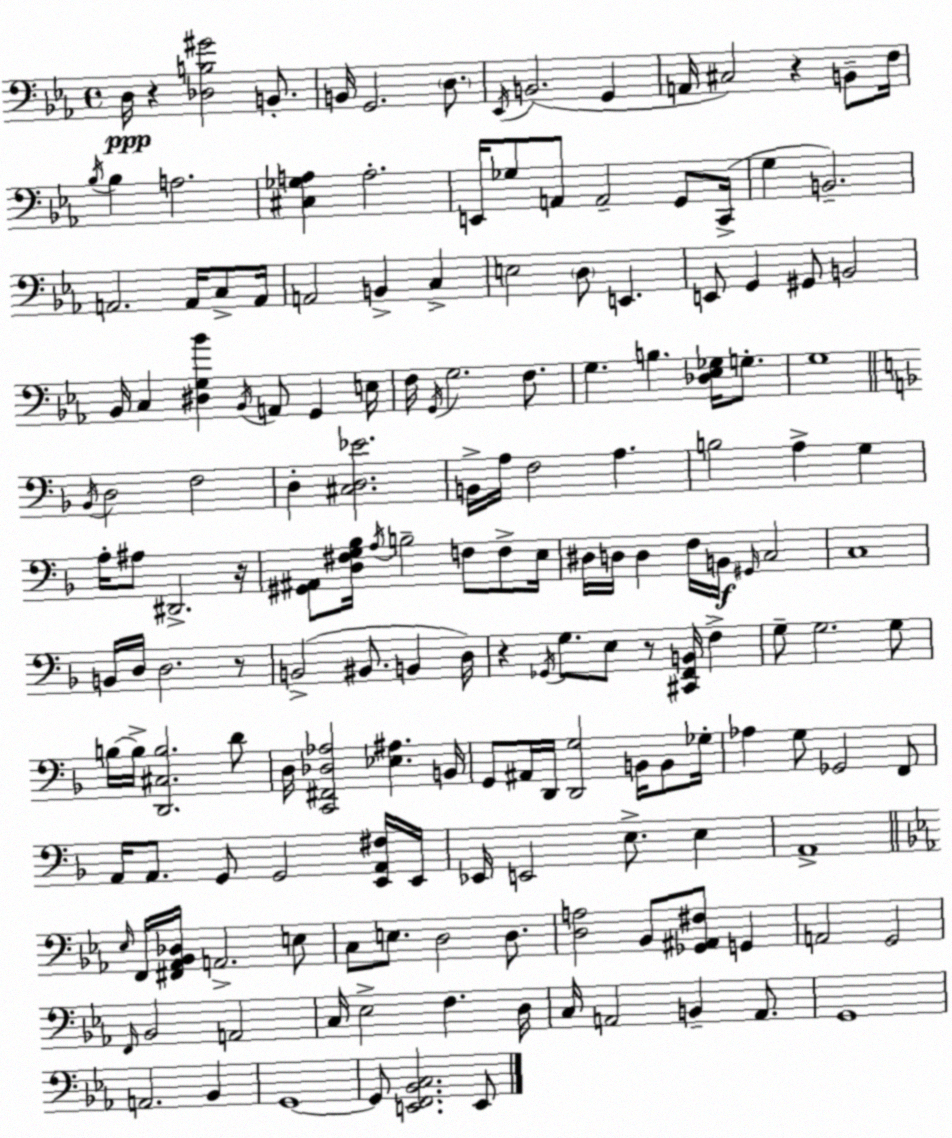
X:1
T:
M:C
L:1/8
K:Cm clef=bass
!ppp!D,/2 z2 [_D,=B,^G]4 .=B,,3/2 | =B,,/2 G,,6 D,3/2 | {/E,,/2} (=B,,6 G,,2 | =A,,/2 ^C,4) z2 !tenuto!=B,, F,/2 |
{/B,/2} B,2 =A,6 | [^C,_G,=A,]2 .=A,6 | =E,,/2 _G, =A,, !tenuto!=A,,4 =G,, (!accent!C,,/2 | G,2 !tenuto!=B,,6) |
=A,,6 =A,,/2 !accent!C, =A,,/2 | =A,,4 !accent!=B,,2 !accent!C,2 | =E,4 D, =E,,3 | =E,, G,,2 ^G,, =B,,4 |
B,,/2 C,2 [^D,G,B]2 {/B,,/2} =A,, G,,2 =E,/2 | F,/2 {/G,,/2} G,6 F,3/2 | G,3 =B,3 [_D,E,_G,]/2 .=G,3/2 | G,8 ||
K:F clef=bass
{/B,,/2} D,4 F,4 | .D,2 [^C,D,_E]6 | !accent!=B,,/2 A,/2 F,4 A,3 | =B,4 !accent!A,2 G,2 |
.A,/2 ^A, !accent!^D,,6 z/2 | [^G,,^A,,] [D,^F,=G,B,]/2 {/=A,/2} !tenuto!=B,4 =F, !accent!=F, E,/2 | ^D,/2 =D,/2 =D,2 F,/2 !f!=B,,/2 {^G,,/2} C,4 | C,8 |
=B,,/2 D,/2 D,6 z | (!accent!=B,,4 ^B,,3/2 =B,,2 D,/2) | z2 {/_G,,/2} =G,3/2 E, z [^C,,F,,=B,,]/2 !accent!F,2 | !tenuto!G, G,6 G, |
=B,/2- !accent!=B,/2 [D,,^C,=B,]6 D | D,/2 [C,,^F,,_D,_A,]4 [_E,^A,]3 =B,,/2 | G,, ^A,,/2 D,,/2 [D,,G,]4 =B,,/2 =B,, ._G,/2 | _A,2 G, _G,,4 F,, |
A,,/2 A,,3/2 G,, G,,4 [E,,A,,^F,]/2 E,,/2 | _E,,/2 =E,,4 !accent!=E,3/2 =E,2 | !accent!A,,8 ||
K:Cm clef=bass
{E,/2} F,,/2 [^F,,A,,B,,_D,]/2 !accent!=A,,6 =E, | C, =E,3/2 D,4 D,3/2 | [D,=A,]4 B,, [_G,,^A,,^F,] =G,,2 | =A,,4 G,,4 |
{F,,/2} B,,4 =A,,4 | C,/2 !accent!E,4 F,3 D,/2 | C,/2 =A,,4 !tenuto!=B,,2 =A,,3/2 | G,,8 |
=A,,6 B,,2 | G,,8- | G,, [=E,,F,,B,,C,]6 =E,, |]